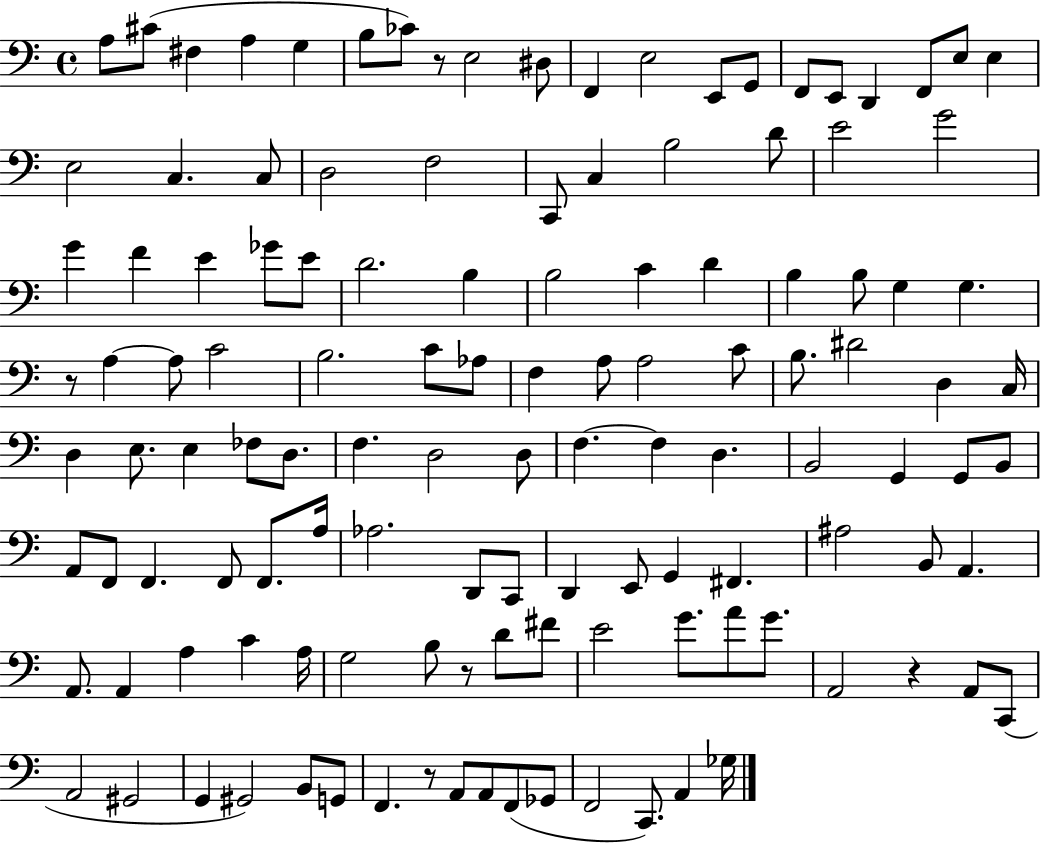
{
  \clef bass
  \time 4/4
  \defaultTimeSignature
  \key c \major
  a8 cis'8( fis4 a4 g4 | b8 ces'8) r8 e2 dis8 | f,4 e2 e,8 g,8 | f,8 e,8 d,4 f,8 e8 e4 | \break e2 c4. c8 | d2 f2 | c,8 c4 b2 d'8 | e'2 g'2 | \break g'4 f'4 e'4 ges'8 e'8 | d'2. b4 | b2 c'4 d'4 | b4 b8 g4 g4. | \break r8 a4~ a8 c'2 | b2. c'8 aes8 | f4 a8 a2 c'8 | b8. dis'2 d4 c16 | \break d4 e8. e4 fes8 d8. | f4. d2 d8 | f4.~ f4 d4. | b,2 g,4 g,8 b,8 | \break a,8 f,8 f,4. f,8 f,8. a16 | aes2. d,8 c,8 | d,4 e,8 g,4 fis,4. | ais2 b,8 a,4. | \break a,8. a,4 a4 c'4 a16 | g2 b8 r8 d'8 fis'8 | e'2 g'8. a'8 g'8. | a,2 r4 a,8 c,8( | \break a,2 gis,2 | g,4 gis,2) b,8 g,8 | f,4. r8 a,8 a,8 f,8( ges,8 | f,2 c,8.) a,4 ges16 | \break \bar "|."
}